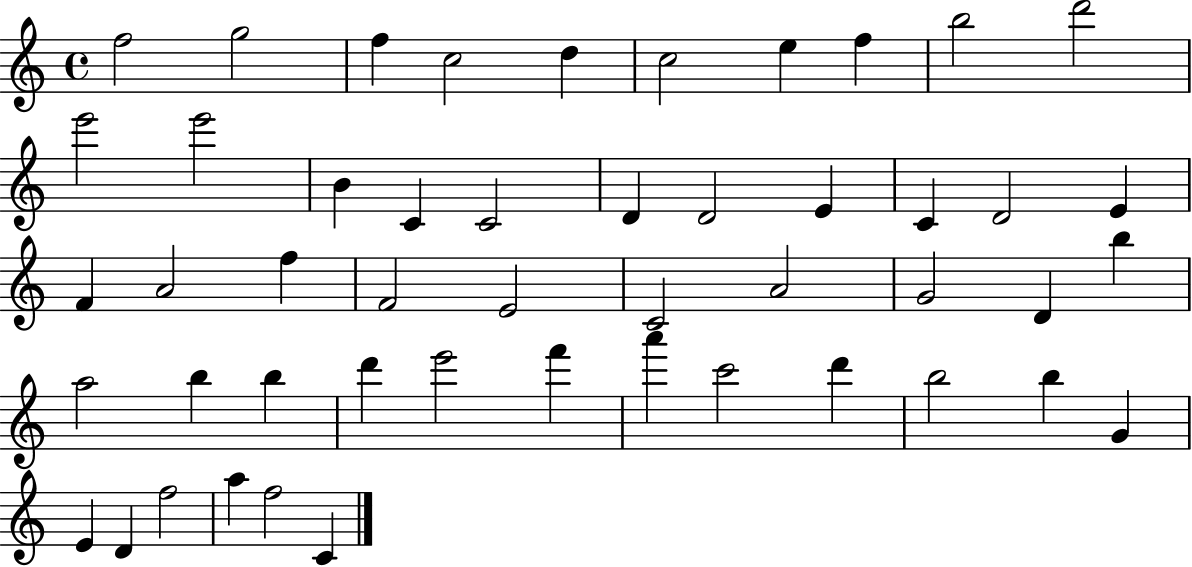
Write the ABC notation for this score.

X:1
T:
M:C
L:1/8
K:C
f4 g4 | f2 c4 d2 | c4 e2 f2 | b4 d'4 |
e'4 e'4 | B2 C2 C4 | D2 D4 E2 | C2 D4 E2 |
F2 A4 f2 | F4 E4 | C4 A4 | G4 D2 b2 |
a4 b2 b2 | d'2 e'4 f'2 | a'2 c'4 d'2 | b4 b2 G2 |
E2 D2 f4 | a2 f4 C2 |]